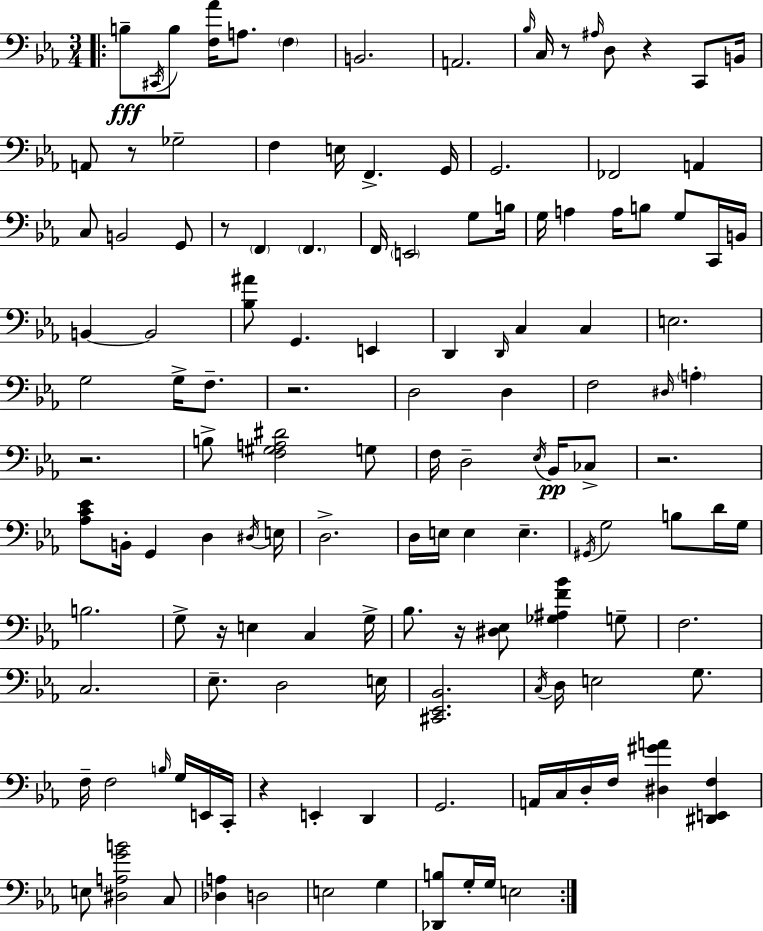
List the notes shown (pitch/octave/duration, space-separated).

B3/e {C#2/s} B3/e [F3,Ab4]/s A3/e. F3/q B2/h. A2/h. {Bb3/s} C3/s R/e {A#3/s} D3/e R/q C2/e B2/s A2/e R/e Gb3/h F3/q E3/s F2/q. G2/s G2/h. Fb2/h A2/q C3/e B2/h G2/e R/e F2/q F2/q. F2/s E2/h G3/e B3/s G3/s A3/q A3/s B3/e G3/e C2/s B2/s B2/q B2/h [Bb3,A#4]/e G2/q. E2/q D2/q {D2/s} C3/q C3/q E3/h. G3/h G3/s F3/e. R/h. D3/h D3/q F3/h {D#3/s} A3/q R/h. B3/e [F3,G#3,A3,D#4]/h G3/e F3/s D3/h {Eb3/s} Bb2/s Cb3/e R/h. [Ab3,C4,Eb4]/e B2/s G2/q D3/q {D#3/s} E3/s D3/h. D3/s E3/s E3/q E3/q. {G#2/s} G3/h B3/e D4/s G3/s B3/h. G3/e R/s E3/q C3/q G3/s Bb3/e. R/s [D#3,Eb3]/e [Gb3,A#3,F4,Bb4]/q G3/e F3/h. C3/h. Eb3/e. D3/h E3/s [C#2,Eb2,Bb2]/h. {C3/s} D3/s E3/h G3/e. F3/s F3/h {B3/s} G3/s E2/s C2/s R/q E2/q D2/q G2/h. A2/s C3/s D3/s F3/s [D#3,G#4,A4]/q [D#2,E2,F3]/q E3/e [D#3,A3,G4,B4]/h C3/e [Db3,A3]/q D3/h E3/h G3/q [Db2,B3]/e G3/s G3/s E3/h